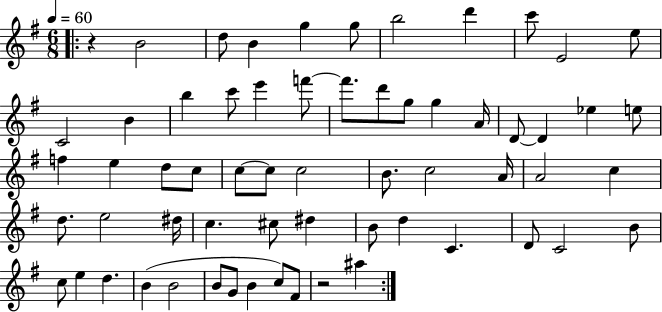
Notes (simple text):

R/q B4/h D5/e B4/q G5/q G5/e B5/h D6/q C6/e E4/h E5/e C4/h B4/q B5/q C6/e E6/q F6/e F6/e. D6/e G5/e G5/q A4/s D4/e D4/q Eb5/q E5/e F5/q E5/q D5/e C5/e C5/e C5/e C5/h B4/e. C5/h A4/s A4/h C5/q D5/e. E5/h D#5/s C5/q. C#5/e D#5/q B4/e D5/q C4/q. D4/e C4/h B4/e C5/e E5/q D5/q. B4/q B4/h B4/e G4/e B4/q C5/e F#4/e R/h A#5/q